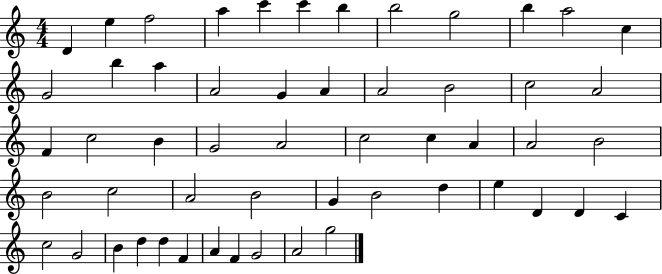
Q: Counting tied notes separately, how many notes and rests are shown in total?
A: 54